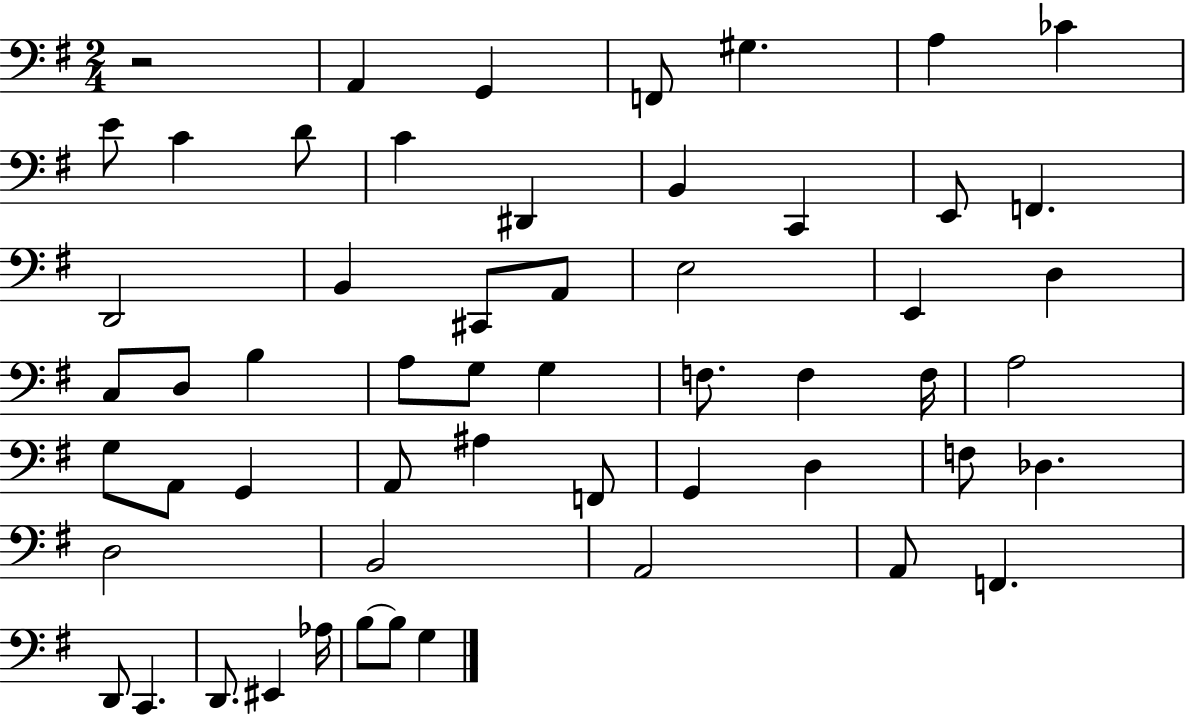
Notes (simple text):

R/h A2/q G2/q F2/e G#3/q. A3/q Cb4/q E4/e C4/q D4/e C4/q D#2/q B2/q C2/q E2/e F2/q. D2/h B2/q C#2/e A2/e E3/h E2/q D3/q C3/e D3/e B3/q A3/e G3/e G3/q F3/e. F3/q F3/s A3/h G3/e A2/e G2/q A2/e A#3/q F2/e G2/q D3/q F3/e Db3/q. D3/h B2/h A2/h A2/e F2/q. D2/e C2/q. D2/e. E#2/q Ab3/s B3/e B3/e G3/q